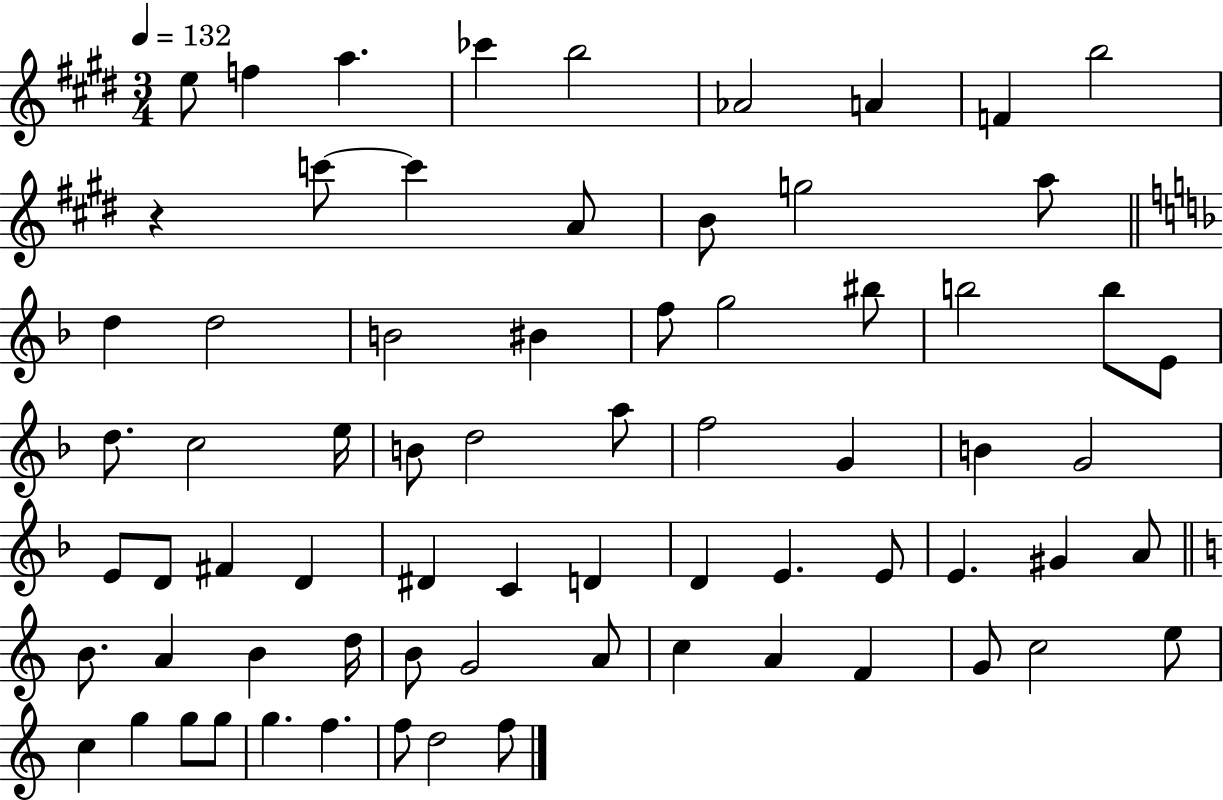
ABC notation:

X:1
T:
M:3/4
L:1/8
Q:1/4=132
K:E
e =f2 a3 | _c'2 b4 | _A4 =A2 | =F2 b4 |
z2 =c'- =c'2 A | B =g4 a ||
K:F
d2 d4 | =B4 ^B2 | f g4 ^b | =b4 =b E |
d3/2 c4 e/2 | =B d4 a | f4 G2 | =B2 G4 |
E D ^F2 D2 | ^D2 C2 =D2 | D2 E3 E | E3 ^G2 A ||
K:C
B3/2 A2 B2 d/2 | B G4 A | c2 A2 F2 | G c4 e |
c2 g2 g g | g3 f3 | f d4 f |]